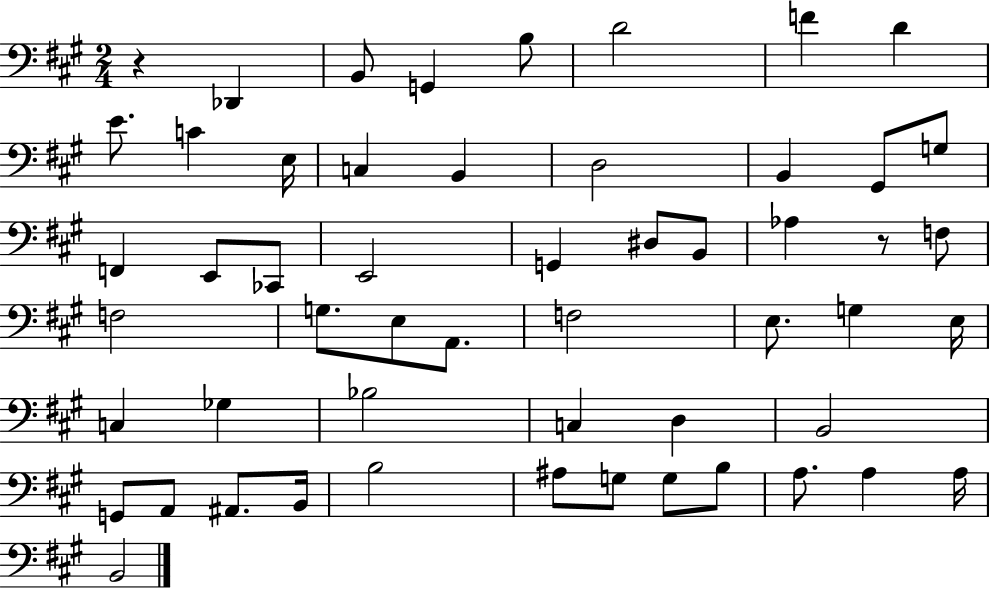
X:1
T:
M:2/4
L:1/8
K:A clef=bass
z2 _D,,2 | B,, =G,,2 B, | D4 | =F2 D2 |
E3/2 =C2 E,/2 | =C,2 B,,2 | D,4 | B,,2 G,, =G, |
=F,,2 E,, _C,, | E,,4 | =G,,2 ^D, B,, | _A,2 z =F, |
=F,4 | =G,3/2 E, A,,3/2 | =F,4 | E,3/2 =G,2 E,/2 |
=C,2 _G,2 | _B,4 | =C,2 D,2 | B,,4 |
=G,, A,, ^A,,3/2 B,,/2 | B,4 | ^A, =G, =G, B, | A,3/2 A,2 A,/2 |
B,,4 |]